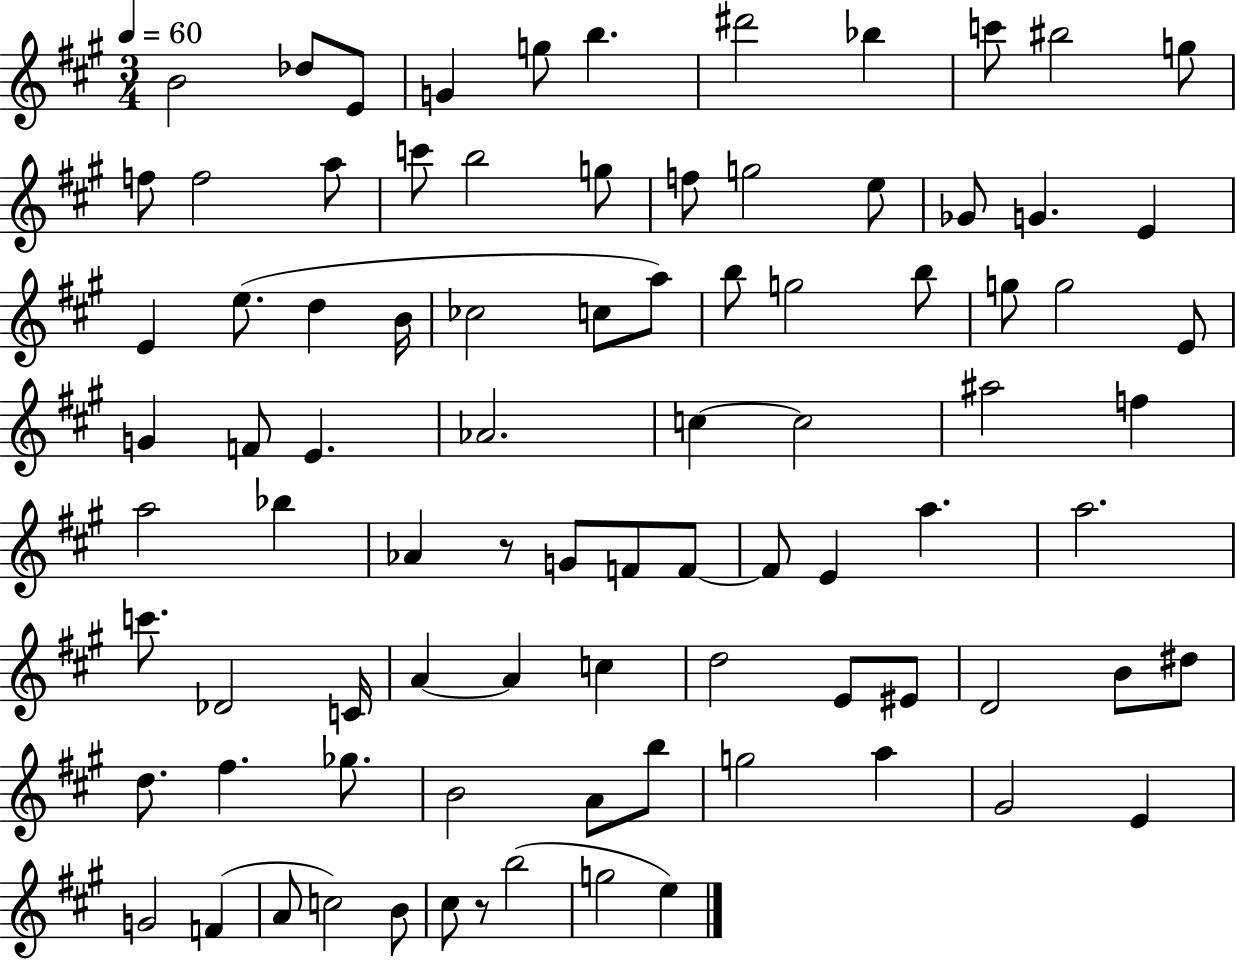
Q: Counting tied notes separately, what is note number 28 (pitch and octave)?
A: Cb5